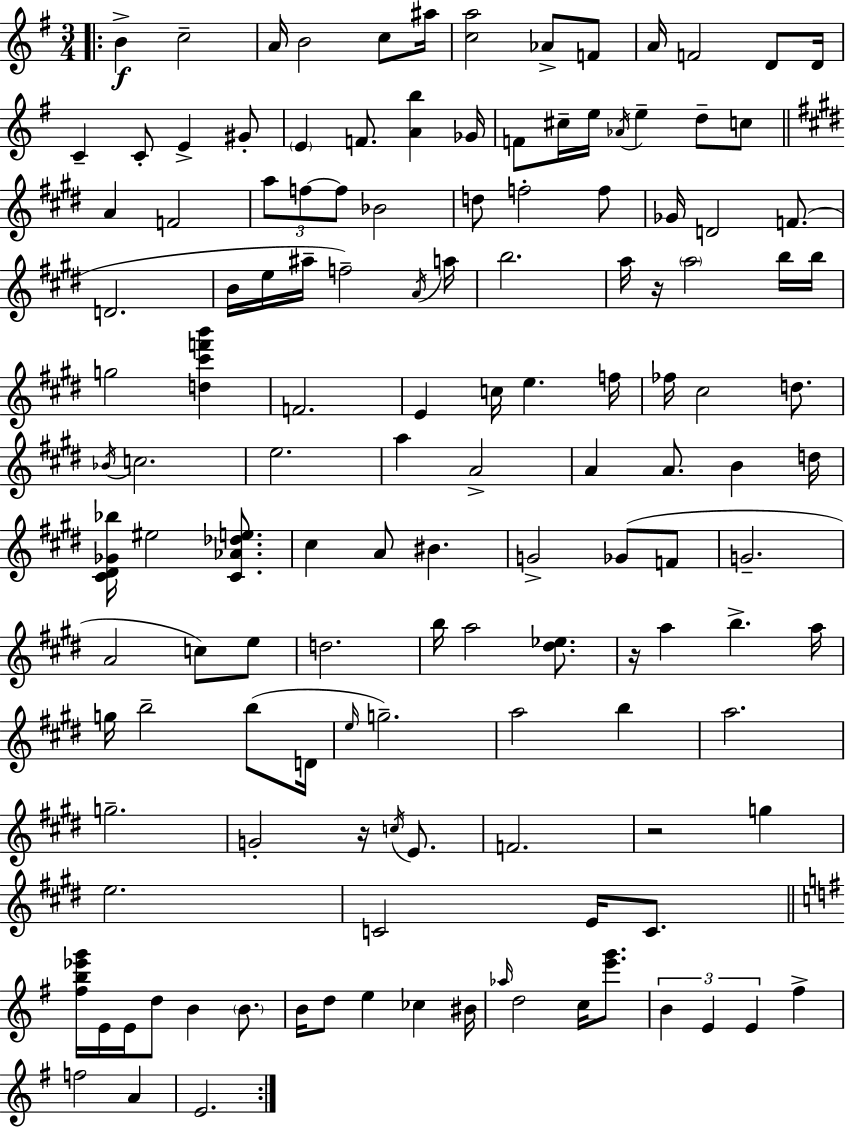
{
  \clef treble
  \numericTimeSignature
  \time 3/4
  \key e \minor
  \repeat volta 2 { \bar ".|:" b'4->\f c''2-- | a'16 b'2 c''8 ais''16 | <c'' a''>2 aes'8-> f'8 | a'16 f'2 d'8 d'16 | \break c'4-- c'8-. e'4-> gis'8-. | \parenthesize e'4 f'8. <a' b''>4 ges'16 | f'8 cis''16-- e''16 \acciaccatura { aes'16 } e''4-- d''8-- c''8 | \bar "||" \break \key e \major a'4 f'2 | \tuplet 3/2 { a''8 f''8~ f''8 } bes'2 | d''8 f''2-. f''8 | ges'16 d'2 f'8.( | \break d'2. | b'16 e''16 ais''16-- f''2--) \acciaccatura { a'16 } a''16 | b''2. | a''16 r16 \parenthesize a''2 b''16 b''16 | \break g''2 <d'' cis''' f''' b'''>4 | f'2. | e'4 c''16 e''4. f''16 | fes''16 cis''2 d''8. | \break \acciaccatura { bes'16 } c''2. | e''2. | a''4 a'2-> | a'4 a'8. b'4 d''16 | \break <cis' dis' ges' bes''>16 eis''2 <cis' aes' des'' e''>8. | cis''4 a'8 bis'4. | g'2-> ges'8( f'8 | g'2.-- | \break a'2 c''8) e''8 | d''2. | b''16 a''2 <dis'' ees''>8. | r16 a''4 b''4.-> a''16 | \break g''16 b''2-- b''8( d'16 | \grace { e''16 } g''2.--) | a''2 b''4 | a''2. | \break g''2.-- | g'2-. r16 \acciaccatura { c''16 } e'8. | f'2. | r2 g''4 | \break e''2. | c'2 e'16 c'8. | \bar "||" \break \key g \major <fis'' b'' ees''' g'''>16 e'16 e'16 d''8 b'4 \parenthesize b'8. | b'16 d''8 e''4 ces''4 bis'16 | \grace { aes''16 } d''2 c''16 <e''' g'''>8. | \tuplet 3/2 { b'4 e'4 e'4 } fis''4-> | \break f''2 a'4 | e'2. | }
}